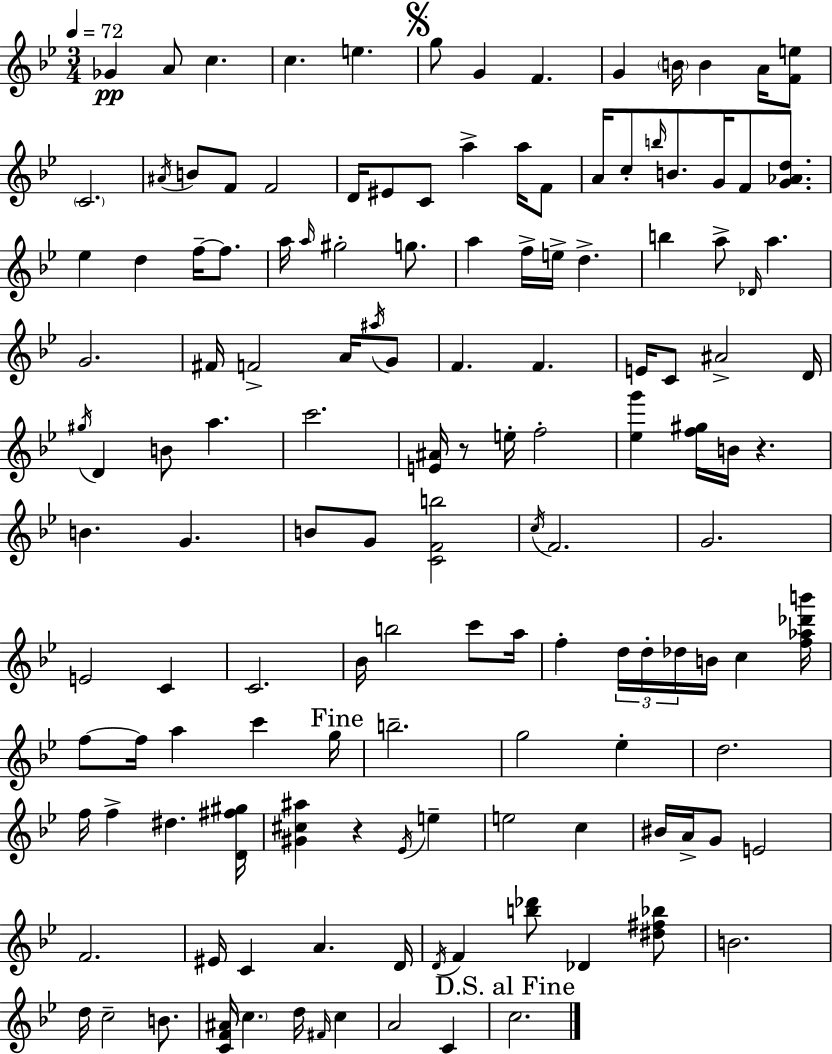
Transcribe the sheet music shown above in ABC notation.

X:1
T:
M:3/4
L:1/8
Q:1/4=72
K:Bb
!pp!_G2 A c3 | c3 =e3 !segno!| g G2 F3 | G2 =B/2 =B2 A/2 [F=e] |
C6 | {/^A/2} =B F F4 | D/2 ^E C !accent!a2 a/2 F | A/2 .c {=b/2} =B3/2 G/2 F [G_Ad]3/2 |
e2 d2 !tenuto!f/2- f3/2 | a/2 {a/2} .^g4 =g3/2 | a2 !accent!f/2 !accent!=e/2 !accent!d3 | =b2 !accent!a {_D/2} a3 |
G6 | ^F/2 !accent!=F4 A/2 {/^a/2} G | F3 F3 | =E/2 C !accent!^A4 D/2 |
{/^g/2} D2 =B a3 | c'6 | [=E^A]/2 z .=e/2 .f4 | [eg']2 [f^g]/2 =B/2 z3 |
=B3 G3 | =B G [CF=b]4 | {/c/2} F6 | G6 |
=E4 C2 | C6 | B/2 =b4 c' a/2 | .f2 (3d/2 .d/2 _d/2 =B/2 c2 [f_a_d'=b']/2 |
f- f/2 a2 c'2 g/2 "^Fine"| !tenuto!=b6 | g4 .e2 | d6 |
f/2 !accent!f2 ^d3 [=D^f^g]/2 | [^G^c^a]2 z2 {/E/2} !tenuto!=e2 | =e4 c2 | ^B/2 !accent!A/2 G =E4 |
F6 | ^E/2 C2 A3 D/2 | {/D/2} F2 [=b_d'] _D2 [^d^f_b] | =B6 |
d/2 !tenuto!c4 =B3/2 | [CF^A]/2 c3 d/2 {^F/2} c2 | A4 C2 | c6 "^D.S. al Fine"|]